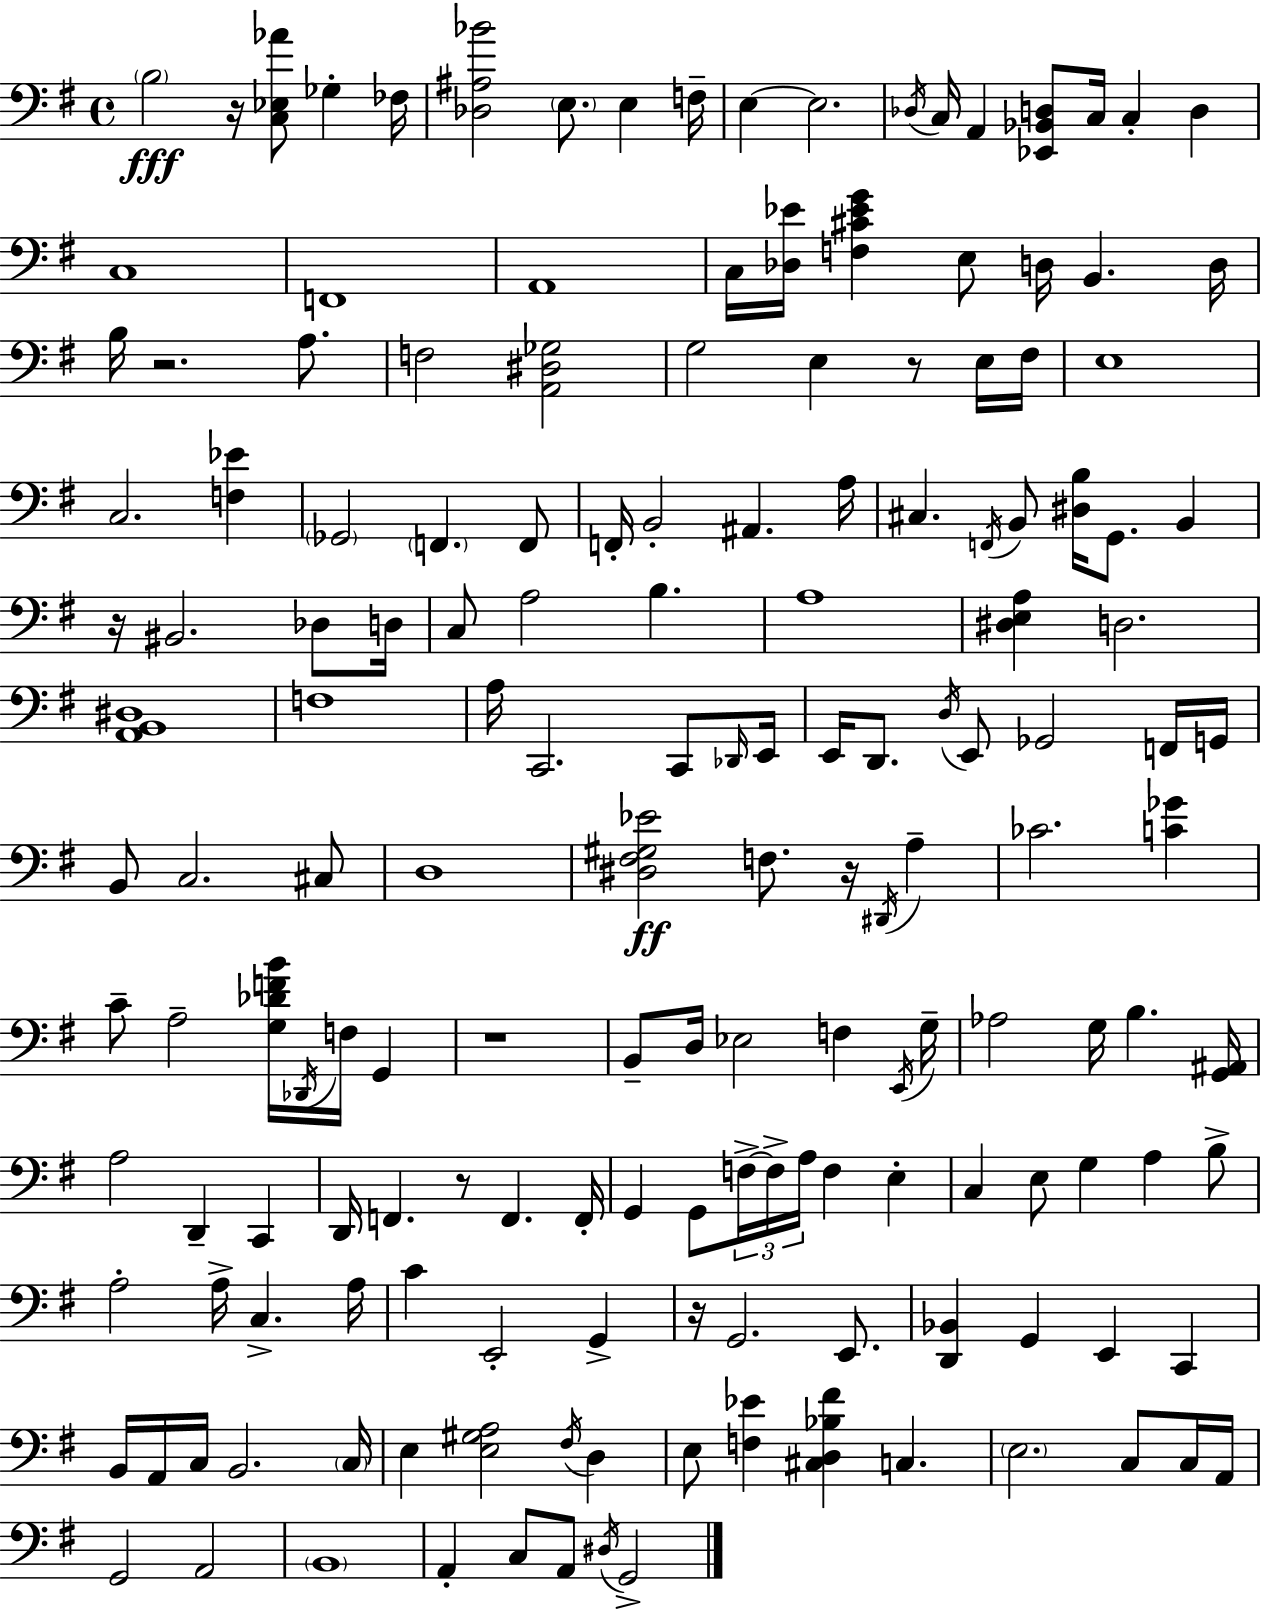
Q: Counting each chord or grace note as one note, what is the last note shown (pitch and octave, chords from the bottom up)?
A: G2